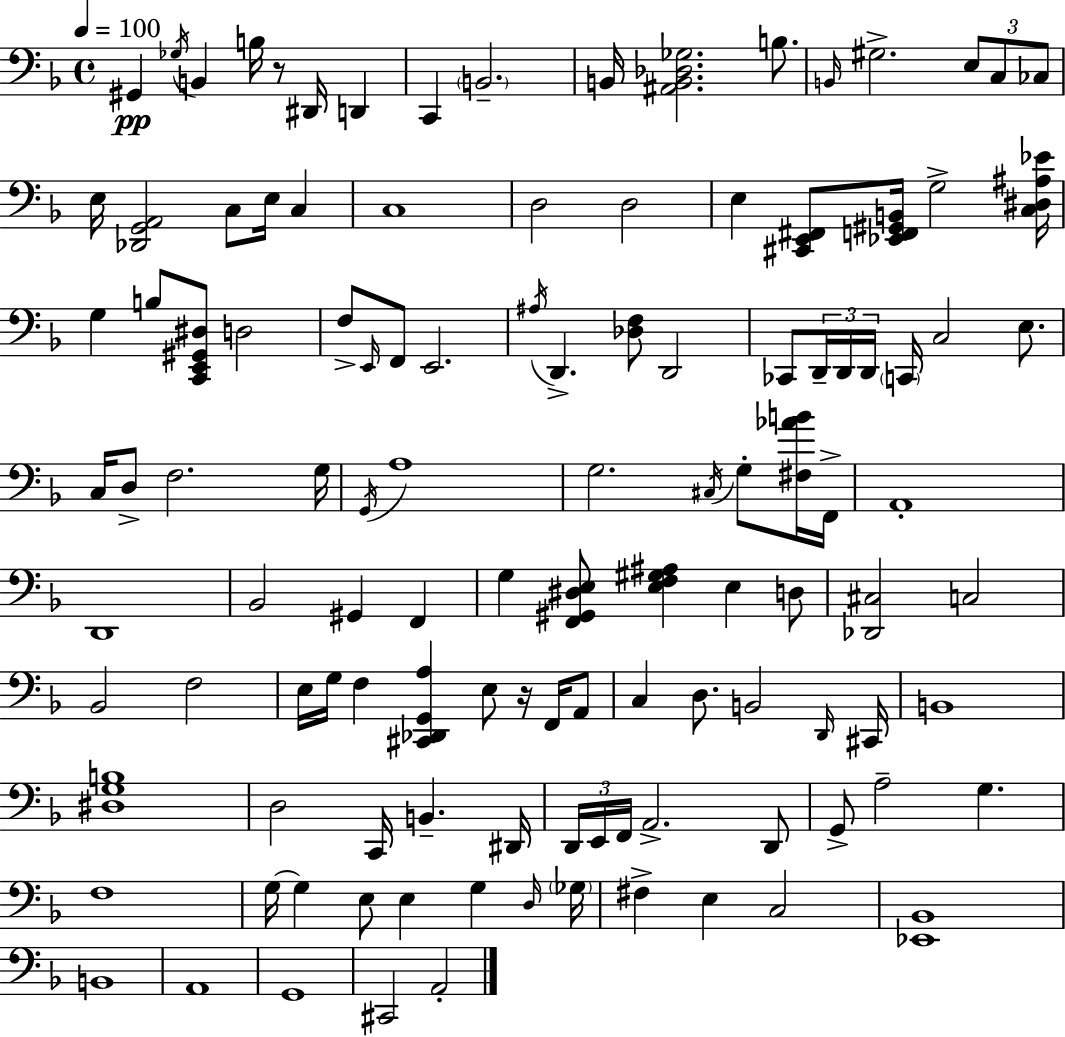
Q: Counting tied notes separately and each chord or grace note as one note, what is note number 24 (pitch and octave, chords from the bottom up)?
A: D3